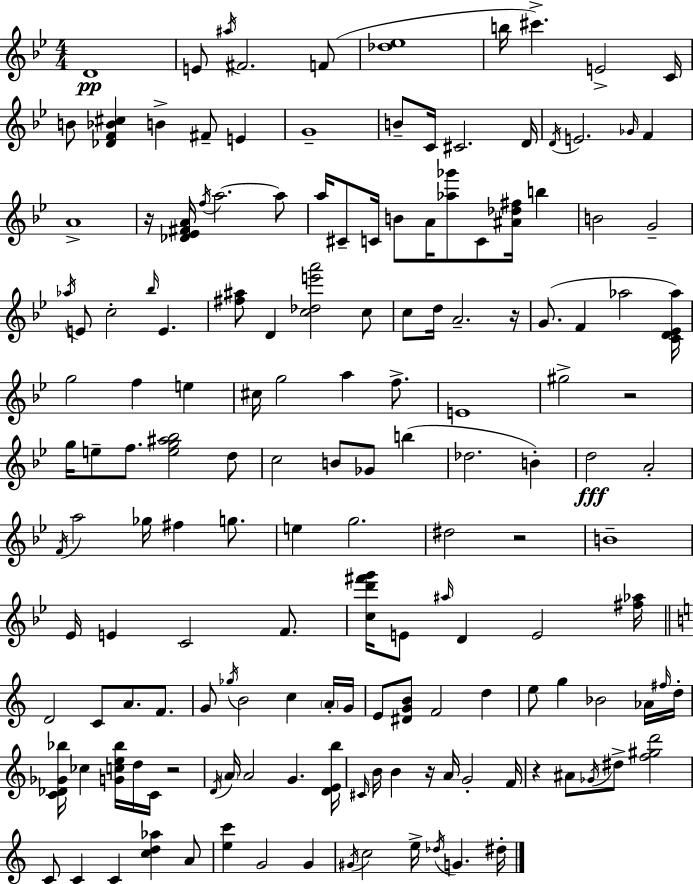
{
  \clef treble
  \numericTimeSignature
  \time 4/4
  \key bes \major
  d'1\pp | e'8 \acciaccatura { ais''16 } fis'2. f'8( | <des'' ees''>1 | b''16 cis'''4.->) e'2-> c'16 | \break b'8 <des' f' bes' cis''>4 b'4-> fis'8-- e'4 | g'1-- | b'8-- c'16 cis'2. d'16 | \acciaccatura { d'16 } e'2. \grace { ges'16 } f'4 | \break a'1-> | r16 <des' ees' fis' a'>16 \acciaccatura { f''16 } a''2.~ a''8 | a''16 cis'8-- c'16 b'8 a'16 <aes'' ges'''>8 c'8 <ais' des'' fis''>16 b''4 | b'2 g'2-- | \break \acciaccatura { aes''16 } e'8 c''2-. \grace { bes''16 } e'4. | <fis'' ais''>8 d'4 <c'' des'' e''' a'''>2 c''8 | c''8 d''16 a'2.-- r16 | g'8.( f'4 aes''2 <c' d' ees' aes''>16) | \break g''2 f''4 e''4 | cis''16 g''2 a''4 f''8.-> | e'1 | gis''2-> r2 | \break g''16 e''8-- f''8. <e'' g'' ais'' bes''>2 d''8 | c''2 b'8 ges'8 b''4( | des''2. b'4-.) | d''2\fff a'2-. | \break \acciaccatura { f'16 } a''2 ges''16 fis''4 g''8. | e''4 g''2. | dis''2 r2 | b'1-- | \break ees'16 e'4 c'2 f'8. | <c'' d''' fis''' g'''>16 e'8 \grace { ais''16 } d'4 e'2 <fis'' aes''>16 | \bar "||" \break \key c \major d'2 c'8 a'8. f'8. | g'8 \acciaccatura { ges''16 } b'2 c''4 \parenthesize a'16-. g'16 | e'8 <dis' g' b'>8 f'2 d''4 | e''8 g''4 bes'2 aes'16 \grace { fis''16 } d''16-. | \break <c' des' ges' bes''>16 ces''4 <g' c'' e'' bes''>16 d''16 c'16 r2 | \acciaccatura { d'16 } \parenthesize a'16 a'2 g'4. <d' e' b''>16 | \grace { cis'16 } b'16 b'4 r16 a'16 g'2-. f'16 | r4 ais'8 \acciaccatura { ges'16 } dis''8-> <f'' gis'' d'''>2 | \break c'8 c'4 c'4 <c'' d'' aes''>4 a'8 | <e'' c'''>4 g'2 g'4 | \acciaccatura { gis'16 } c''2 e''16-> \acciaccatura { des''16 } g'4. dis''16-. | \bar "|."
}